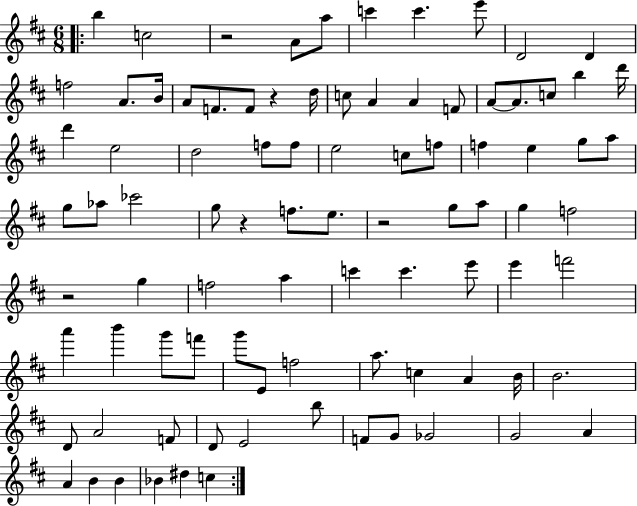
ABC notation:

X:1
T:
M:6/8
L:1/8
K:D
|: b2 =c4 | z4 A a | =c'2 =c'3 e' | D4 D2 |
=f4 A3/2 B/2 | A =F3/2 =F z2 d/2 | =c A2 A2 =F | A- A3/2 =c b2 d'/2 |
d'2 e4 | d4 =f =f | e4 =c =f | =f2 e2 g a |
g _a _c'4 | g z2 =f3/2 e3/2 | z4 g a | g2 =f4 |
z4 g2 | =f4 a2 | =c'2 =c'3 e' | e'2 =f'4 |
a'2 b'2 g' =f' | g' E =f4 | a3/2 =c2 A2 B/2 | B6 |
D A4 =F | D E4 b | =F G _G4 | G4 A2 |
A2 B2 B2 | _B2 ^d2 =c2 :|